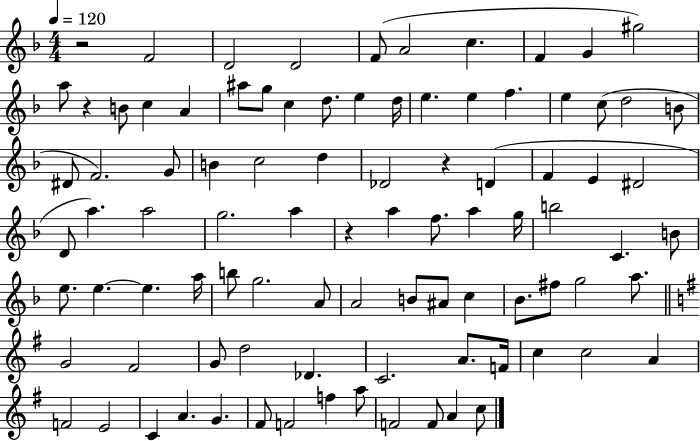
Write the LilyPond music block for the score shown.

{
  \clef treble
  \numericTimeSignature
  \time 4/4
  \key f \major
  \tempo 4 = 120
  r2 f'2 | d'2 d'2 | f'8( a'2 c''4. | f'4 g'4 gis''2) | \break a''8 r4 b'8 c''4 a'4 | ais''8 g''8 c''4 d''8. e''4 d''16 | e''4. e''4 f''4. | e''4 c''8( d''2 b'8 | \break dis'8 f'2.) g'8 | b'4 c''2 d''4 | des'2 r4 d'4( | f'4 e'4 dis'2 | \break d'8 a''4.) a''2 | g''2. a''4 | r4 a''4 f''8. a''4 g''16 | b''2 c'4. b'8 | \break e''8. e''4.~ e''4. a''16 | b''8 g''2. a'8 | a'2 b'8 ais'8 c''4 | bes'8. fis''8 g''2 a''8. | \break \bar "||" \break \key g \major g'2 fis'2 | g'8 d''2 des'4. | c'2. a'8. f'16 | c''4 c''2 a'4 | \break f'2 e'2 | c'4 a'4. g'4. | fis'8 f'2 f''4 a''8 | f'2 f'8 a'4 c''8 | \break \bar "|."
}